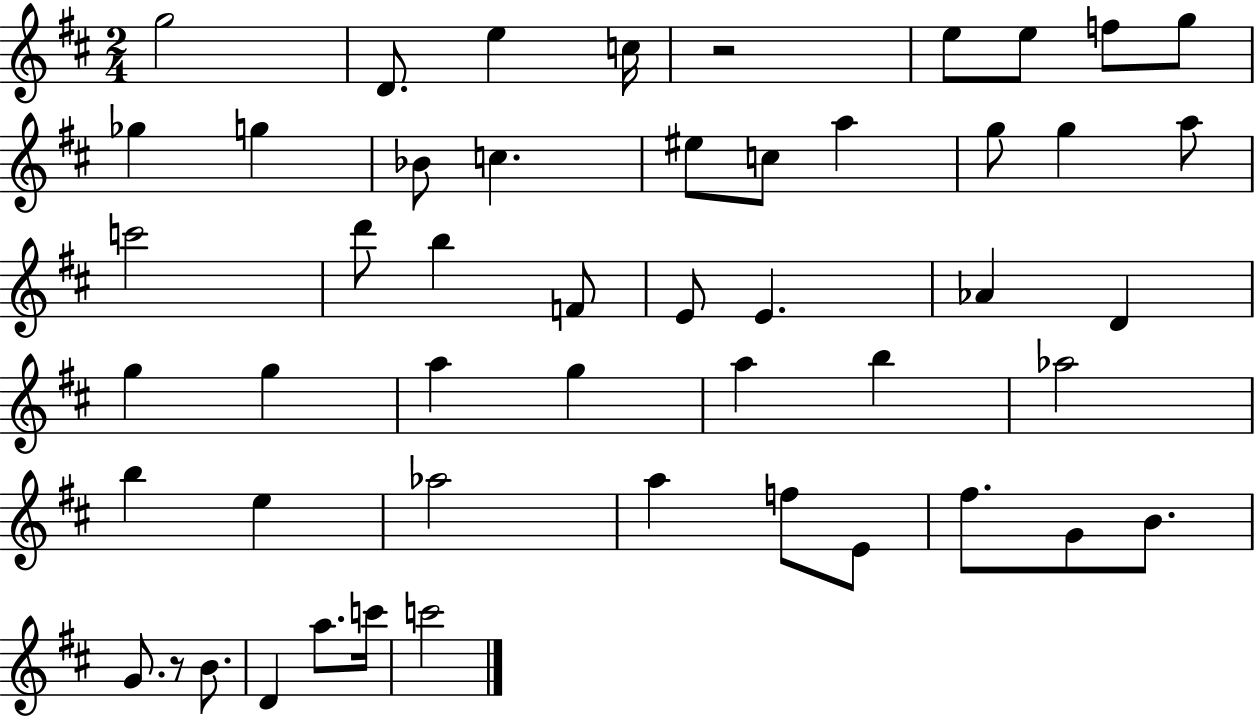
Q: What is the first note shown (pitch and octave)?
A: G5